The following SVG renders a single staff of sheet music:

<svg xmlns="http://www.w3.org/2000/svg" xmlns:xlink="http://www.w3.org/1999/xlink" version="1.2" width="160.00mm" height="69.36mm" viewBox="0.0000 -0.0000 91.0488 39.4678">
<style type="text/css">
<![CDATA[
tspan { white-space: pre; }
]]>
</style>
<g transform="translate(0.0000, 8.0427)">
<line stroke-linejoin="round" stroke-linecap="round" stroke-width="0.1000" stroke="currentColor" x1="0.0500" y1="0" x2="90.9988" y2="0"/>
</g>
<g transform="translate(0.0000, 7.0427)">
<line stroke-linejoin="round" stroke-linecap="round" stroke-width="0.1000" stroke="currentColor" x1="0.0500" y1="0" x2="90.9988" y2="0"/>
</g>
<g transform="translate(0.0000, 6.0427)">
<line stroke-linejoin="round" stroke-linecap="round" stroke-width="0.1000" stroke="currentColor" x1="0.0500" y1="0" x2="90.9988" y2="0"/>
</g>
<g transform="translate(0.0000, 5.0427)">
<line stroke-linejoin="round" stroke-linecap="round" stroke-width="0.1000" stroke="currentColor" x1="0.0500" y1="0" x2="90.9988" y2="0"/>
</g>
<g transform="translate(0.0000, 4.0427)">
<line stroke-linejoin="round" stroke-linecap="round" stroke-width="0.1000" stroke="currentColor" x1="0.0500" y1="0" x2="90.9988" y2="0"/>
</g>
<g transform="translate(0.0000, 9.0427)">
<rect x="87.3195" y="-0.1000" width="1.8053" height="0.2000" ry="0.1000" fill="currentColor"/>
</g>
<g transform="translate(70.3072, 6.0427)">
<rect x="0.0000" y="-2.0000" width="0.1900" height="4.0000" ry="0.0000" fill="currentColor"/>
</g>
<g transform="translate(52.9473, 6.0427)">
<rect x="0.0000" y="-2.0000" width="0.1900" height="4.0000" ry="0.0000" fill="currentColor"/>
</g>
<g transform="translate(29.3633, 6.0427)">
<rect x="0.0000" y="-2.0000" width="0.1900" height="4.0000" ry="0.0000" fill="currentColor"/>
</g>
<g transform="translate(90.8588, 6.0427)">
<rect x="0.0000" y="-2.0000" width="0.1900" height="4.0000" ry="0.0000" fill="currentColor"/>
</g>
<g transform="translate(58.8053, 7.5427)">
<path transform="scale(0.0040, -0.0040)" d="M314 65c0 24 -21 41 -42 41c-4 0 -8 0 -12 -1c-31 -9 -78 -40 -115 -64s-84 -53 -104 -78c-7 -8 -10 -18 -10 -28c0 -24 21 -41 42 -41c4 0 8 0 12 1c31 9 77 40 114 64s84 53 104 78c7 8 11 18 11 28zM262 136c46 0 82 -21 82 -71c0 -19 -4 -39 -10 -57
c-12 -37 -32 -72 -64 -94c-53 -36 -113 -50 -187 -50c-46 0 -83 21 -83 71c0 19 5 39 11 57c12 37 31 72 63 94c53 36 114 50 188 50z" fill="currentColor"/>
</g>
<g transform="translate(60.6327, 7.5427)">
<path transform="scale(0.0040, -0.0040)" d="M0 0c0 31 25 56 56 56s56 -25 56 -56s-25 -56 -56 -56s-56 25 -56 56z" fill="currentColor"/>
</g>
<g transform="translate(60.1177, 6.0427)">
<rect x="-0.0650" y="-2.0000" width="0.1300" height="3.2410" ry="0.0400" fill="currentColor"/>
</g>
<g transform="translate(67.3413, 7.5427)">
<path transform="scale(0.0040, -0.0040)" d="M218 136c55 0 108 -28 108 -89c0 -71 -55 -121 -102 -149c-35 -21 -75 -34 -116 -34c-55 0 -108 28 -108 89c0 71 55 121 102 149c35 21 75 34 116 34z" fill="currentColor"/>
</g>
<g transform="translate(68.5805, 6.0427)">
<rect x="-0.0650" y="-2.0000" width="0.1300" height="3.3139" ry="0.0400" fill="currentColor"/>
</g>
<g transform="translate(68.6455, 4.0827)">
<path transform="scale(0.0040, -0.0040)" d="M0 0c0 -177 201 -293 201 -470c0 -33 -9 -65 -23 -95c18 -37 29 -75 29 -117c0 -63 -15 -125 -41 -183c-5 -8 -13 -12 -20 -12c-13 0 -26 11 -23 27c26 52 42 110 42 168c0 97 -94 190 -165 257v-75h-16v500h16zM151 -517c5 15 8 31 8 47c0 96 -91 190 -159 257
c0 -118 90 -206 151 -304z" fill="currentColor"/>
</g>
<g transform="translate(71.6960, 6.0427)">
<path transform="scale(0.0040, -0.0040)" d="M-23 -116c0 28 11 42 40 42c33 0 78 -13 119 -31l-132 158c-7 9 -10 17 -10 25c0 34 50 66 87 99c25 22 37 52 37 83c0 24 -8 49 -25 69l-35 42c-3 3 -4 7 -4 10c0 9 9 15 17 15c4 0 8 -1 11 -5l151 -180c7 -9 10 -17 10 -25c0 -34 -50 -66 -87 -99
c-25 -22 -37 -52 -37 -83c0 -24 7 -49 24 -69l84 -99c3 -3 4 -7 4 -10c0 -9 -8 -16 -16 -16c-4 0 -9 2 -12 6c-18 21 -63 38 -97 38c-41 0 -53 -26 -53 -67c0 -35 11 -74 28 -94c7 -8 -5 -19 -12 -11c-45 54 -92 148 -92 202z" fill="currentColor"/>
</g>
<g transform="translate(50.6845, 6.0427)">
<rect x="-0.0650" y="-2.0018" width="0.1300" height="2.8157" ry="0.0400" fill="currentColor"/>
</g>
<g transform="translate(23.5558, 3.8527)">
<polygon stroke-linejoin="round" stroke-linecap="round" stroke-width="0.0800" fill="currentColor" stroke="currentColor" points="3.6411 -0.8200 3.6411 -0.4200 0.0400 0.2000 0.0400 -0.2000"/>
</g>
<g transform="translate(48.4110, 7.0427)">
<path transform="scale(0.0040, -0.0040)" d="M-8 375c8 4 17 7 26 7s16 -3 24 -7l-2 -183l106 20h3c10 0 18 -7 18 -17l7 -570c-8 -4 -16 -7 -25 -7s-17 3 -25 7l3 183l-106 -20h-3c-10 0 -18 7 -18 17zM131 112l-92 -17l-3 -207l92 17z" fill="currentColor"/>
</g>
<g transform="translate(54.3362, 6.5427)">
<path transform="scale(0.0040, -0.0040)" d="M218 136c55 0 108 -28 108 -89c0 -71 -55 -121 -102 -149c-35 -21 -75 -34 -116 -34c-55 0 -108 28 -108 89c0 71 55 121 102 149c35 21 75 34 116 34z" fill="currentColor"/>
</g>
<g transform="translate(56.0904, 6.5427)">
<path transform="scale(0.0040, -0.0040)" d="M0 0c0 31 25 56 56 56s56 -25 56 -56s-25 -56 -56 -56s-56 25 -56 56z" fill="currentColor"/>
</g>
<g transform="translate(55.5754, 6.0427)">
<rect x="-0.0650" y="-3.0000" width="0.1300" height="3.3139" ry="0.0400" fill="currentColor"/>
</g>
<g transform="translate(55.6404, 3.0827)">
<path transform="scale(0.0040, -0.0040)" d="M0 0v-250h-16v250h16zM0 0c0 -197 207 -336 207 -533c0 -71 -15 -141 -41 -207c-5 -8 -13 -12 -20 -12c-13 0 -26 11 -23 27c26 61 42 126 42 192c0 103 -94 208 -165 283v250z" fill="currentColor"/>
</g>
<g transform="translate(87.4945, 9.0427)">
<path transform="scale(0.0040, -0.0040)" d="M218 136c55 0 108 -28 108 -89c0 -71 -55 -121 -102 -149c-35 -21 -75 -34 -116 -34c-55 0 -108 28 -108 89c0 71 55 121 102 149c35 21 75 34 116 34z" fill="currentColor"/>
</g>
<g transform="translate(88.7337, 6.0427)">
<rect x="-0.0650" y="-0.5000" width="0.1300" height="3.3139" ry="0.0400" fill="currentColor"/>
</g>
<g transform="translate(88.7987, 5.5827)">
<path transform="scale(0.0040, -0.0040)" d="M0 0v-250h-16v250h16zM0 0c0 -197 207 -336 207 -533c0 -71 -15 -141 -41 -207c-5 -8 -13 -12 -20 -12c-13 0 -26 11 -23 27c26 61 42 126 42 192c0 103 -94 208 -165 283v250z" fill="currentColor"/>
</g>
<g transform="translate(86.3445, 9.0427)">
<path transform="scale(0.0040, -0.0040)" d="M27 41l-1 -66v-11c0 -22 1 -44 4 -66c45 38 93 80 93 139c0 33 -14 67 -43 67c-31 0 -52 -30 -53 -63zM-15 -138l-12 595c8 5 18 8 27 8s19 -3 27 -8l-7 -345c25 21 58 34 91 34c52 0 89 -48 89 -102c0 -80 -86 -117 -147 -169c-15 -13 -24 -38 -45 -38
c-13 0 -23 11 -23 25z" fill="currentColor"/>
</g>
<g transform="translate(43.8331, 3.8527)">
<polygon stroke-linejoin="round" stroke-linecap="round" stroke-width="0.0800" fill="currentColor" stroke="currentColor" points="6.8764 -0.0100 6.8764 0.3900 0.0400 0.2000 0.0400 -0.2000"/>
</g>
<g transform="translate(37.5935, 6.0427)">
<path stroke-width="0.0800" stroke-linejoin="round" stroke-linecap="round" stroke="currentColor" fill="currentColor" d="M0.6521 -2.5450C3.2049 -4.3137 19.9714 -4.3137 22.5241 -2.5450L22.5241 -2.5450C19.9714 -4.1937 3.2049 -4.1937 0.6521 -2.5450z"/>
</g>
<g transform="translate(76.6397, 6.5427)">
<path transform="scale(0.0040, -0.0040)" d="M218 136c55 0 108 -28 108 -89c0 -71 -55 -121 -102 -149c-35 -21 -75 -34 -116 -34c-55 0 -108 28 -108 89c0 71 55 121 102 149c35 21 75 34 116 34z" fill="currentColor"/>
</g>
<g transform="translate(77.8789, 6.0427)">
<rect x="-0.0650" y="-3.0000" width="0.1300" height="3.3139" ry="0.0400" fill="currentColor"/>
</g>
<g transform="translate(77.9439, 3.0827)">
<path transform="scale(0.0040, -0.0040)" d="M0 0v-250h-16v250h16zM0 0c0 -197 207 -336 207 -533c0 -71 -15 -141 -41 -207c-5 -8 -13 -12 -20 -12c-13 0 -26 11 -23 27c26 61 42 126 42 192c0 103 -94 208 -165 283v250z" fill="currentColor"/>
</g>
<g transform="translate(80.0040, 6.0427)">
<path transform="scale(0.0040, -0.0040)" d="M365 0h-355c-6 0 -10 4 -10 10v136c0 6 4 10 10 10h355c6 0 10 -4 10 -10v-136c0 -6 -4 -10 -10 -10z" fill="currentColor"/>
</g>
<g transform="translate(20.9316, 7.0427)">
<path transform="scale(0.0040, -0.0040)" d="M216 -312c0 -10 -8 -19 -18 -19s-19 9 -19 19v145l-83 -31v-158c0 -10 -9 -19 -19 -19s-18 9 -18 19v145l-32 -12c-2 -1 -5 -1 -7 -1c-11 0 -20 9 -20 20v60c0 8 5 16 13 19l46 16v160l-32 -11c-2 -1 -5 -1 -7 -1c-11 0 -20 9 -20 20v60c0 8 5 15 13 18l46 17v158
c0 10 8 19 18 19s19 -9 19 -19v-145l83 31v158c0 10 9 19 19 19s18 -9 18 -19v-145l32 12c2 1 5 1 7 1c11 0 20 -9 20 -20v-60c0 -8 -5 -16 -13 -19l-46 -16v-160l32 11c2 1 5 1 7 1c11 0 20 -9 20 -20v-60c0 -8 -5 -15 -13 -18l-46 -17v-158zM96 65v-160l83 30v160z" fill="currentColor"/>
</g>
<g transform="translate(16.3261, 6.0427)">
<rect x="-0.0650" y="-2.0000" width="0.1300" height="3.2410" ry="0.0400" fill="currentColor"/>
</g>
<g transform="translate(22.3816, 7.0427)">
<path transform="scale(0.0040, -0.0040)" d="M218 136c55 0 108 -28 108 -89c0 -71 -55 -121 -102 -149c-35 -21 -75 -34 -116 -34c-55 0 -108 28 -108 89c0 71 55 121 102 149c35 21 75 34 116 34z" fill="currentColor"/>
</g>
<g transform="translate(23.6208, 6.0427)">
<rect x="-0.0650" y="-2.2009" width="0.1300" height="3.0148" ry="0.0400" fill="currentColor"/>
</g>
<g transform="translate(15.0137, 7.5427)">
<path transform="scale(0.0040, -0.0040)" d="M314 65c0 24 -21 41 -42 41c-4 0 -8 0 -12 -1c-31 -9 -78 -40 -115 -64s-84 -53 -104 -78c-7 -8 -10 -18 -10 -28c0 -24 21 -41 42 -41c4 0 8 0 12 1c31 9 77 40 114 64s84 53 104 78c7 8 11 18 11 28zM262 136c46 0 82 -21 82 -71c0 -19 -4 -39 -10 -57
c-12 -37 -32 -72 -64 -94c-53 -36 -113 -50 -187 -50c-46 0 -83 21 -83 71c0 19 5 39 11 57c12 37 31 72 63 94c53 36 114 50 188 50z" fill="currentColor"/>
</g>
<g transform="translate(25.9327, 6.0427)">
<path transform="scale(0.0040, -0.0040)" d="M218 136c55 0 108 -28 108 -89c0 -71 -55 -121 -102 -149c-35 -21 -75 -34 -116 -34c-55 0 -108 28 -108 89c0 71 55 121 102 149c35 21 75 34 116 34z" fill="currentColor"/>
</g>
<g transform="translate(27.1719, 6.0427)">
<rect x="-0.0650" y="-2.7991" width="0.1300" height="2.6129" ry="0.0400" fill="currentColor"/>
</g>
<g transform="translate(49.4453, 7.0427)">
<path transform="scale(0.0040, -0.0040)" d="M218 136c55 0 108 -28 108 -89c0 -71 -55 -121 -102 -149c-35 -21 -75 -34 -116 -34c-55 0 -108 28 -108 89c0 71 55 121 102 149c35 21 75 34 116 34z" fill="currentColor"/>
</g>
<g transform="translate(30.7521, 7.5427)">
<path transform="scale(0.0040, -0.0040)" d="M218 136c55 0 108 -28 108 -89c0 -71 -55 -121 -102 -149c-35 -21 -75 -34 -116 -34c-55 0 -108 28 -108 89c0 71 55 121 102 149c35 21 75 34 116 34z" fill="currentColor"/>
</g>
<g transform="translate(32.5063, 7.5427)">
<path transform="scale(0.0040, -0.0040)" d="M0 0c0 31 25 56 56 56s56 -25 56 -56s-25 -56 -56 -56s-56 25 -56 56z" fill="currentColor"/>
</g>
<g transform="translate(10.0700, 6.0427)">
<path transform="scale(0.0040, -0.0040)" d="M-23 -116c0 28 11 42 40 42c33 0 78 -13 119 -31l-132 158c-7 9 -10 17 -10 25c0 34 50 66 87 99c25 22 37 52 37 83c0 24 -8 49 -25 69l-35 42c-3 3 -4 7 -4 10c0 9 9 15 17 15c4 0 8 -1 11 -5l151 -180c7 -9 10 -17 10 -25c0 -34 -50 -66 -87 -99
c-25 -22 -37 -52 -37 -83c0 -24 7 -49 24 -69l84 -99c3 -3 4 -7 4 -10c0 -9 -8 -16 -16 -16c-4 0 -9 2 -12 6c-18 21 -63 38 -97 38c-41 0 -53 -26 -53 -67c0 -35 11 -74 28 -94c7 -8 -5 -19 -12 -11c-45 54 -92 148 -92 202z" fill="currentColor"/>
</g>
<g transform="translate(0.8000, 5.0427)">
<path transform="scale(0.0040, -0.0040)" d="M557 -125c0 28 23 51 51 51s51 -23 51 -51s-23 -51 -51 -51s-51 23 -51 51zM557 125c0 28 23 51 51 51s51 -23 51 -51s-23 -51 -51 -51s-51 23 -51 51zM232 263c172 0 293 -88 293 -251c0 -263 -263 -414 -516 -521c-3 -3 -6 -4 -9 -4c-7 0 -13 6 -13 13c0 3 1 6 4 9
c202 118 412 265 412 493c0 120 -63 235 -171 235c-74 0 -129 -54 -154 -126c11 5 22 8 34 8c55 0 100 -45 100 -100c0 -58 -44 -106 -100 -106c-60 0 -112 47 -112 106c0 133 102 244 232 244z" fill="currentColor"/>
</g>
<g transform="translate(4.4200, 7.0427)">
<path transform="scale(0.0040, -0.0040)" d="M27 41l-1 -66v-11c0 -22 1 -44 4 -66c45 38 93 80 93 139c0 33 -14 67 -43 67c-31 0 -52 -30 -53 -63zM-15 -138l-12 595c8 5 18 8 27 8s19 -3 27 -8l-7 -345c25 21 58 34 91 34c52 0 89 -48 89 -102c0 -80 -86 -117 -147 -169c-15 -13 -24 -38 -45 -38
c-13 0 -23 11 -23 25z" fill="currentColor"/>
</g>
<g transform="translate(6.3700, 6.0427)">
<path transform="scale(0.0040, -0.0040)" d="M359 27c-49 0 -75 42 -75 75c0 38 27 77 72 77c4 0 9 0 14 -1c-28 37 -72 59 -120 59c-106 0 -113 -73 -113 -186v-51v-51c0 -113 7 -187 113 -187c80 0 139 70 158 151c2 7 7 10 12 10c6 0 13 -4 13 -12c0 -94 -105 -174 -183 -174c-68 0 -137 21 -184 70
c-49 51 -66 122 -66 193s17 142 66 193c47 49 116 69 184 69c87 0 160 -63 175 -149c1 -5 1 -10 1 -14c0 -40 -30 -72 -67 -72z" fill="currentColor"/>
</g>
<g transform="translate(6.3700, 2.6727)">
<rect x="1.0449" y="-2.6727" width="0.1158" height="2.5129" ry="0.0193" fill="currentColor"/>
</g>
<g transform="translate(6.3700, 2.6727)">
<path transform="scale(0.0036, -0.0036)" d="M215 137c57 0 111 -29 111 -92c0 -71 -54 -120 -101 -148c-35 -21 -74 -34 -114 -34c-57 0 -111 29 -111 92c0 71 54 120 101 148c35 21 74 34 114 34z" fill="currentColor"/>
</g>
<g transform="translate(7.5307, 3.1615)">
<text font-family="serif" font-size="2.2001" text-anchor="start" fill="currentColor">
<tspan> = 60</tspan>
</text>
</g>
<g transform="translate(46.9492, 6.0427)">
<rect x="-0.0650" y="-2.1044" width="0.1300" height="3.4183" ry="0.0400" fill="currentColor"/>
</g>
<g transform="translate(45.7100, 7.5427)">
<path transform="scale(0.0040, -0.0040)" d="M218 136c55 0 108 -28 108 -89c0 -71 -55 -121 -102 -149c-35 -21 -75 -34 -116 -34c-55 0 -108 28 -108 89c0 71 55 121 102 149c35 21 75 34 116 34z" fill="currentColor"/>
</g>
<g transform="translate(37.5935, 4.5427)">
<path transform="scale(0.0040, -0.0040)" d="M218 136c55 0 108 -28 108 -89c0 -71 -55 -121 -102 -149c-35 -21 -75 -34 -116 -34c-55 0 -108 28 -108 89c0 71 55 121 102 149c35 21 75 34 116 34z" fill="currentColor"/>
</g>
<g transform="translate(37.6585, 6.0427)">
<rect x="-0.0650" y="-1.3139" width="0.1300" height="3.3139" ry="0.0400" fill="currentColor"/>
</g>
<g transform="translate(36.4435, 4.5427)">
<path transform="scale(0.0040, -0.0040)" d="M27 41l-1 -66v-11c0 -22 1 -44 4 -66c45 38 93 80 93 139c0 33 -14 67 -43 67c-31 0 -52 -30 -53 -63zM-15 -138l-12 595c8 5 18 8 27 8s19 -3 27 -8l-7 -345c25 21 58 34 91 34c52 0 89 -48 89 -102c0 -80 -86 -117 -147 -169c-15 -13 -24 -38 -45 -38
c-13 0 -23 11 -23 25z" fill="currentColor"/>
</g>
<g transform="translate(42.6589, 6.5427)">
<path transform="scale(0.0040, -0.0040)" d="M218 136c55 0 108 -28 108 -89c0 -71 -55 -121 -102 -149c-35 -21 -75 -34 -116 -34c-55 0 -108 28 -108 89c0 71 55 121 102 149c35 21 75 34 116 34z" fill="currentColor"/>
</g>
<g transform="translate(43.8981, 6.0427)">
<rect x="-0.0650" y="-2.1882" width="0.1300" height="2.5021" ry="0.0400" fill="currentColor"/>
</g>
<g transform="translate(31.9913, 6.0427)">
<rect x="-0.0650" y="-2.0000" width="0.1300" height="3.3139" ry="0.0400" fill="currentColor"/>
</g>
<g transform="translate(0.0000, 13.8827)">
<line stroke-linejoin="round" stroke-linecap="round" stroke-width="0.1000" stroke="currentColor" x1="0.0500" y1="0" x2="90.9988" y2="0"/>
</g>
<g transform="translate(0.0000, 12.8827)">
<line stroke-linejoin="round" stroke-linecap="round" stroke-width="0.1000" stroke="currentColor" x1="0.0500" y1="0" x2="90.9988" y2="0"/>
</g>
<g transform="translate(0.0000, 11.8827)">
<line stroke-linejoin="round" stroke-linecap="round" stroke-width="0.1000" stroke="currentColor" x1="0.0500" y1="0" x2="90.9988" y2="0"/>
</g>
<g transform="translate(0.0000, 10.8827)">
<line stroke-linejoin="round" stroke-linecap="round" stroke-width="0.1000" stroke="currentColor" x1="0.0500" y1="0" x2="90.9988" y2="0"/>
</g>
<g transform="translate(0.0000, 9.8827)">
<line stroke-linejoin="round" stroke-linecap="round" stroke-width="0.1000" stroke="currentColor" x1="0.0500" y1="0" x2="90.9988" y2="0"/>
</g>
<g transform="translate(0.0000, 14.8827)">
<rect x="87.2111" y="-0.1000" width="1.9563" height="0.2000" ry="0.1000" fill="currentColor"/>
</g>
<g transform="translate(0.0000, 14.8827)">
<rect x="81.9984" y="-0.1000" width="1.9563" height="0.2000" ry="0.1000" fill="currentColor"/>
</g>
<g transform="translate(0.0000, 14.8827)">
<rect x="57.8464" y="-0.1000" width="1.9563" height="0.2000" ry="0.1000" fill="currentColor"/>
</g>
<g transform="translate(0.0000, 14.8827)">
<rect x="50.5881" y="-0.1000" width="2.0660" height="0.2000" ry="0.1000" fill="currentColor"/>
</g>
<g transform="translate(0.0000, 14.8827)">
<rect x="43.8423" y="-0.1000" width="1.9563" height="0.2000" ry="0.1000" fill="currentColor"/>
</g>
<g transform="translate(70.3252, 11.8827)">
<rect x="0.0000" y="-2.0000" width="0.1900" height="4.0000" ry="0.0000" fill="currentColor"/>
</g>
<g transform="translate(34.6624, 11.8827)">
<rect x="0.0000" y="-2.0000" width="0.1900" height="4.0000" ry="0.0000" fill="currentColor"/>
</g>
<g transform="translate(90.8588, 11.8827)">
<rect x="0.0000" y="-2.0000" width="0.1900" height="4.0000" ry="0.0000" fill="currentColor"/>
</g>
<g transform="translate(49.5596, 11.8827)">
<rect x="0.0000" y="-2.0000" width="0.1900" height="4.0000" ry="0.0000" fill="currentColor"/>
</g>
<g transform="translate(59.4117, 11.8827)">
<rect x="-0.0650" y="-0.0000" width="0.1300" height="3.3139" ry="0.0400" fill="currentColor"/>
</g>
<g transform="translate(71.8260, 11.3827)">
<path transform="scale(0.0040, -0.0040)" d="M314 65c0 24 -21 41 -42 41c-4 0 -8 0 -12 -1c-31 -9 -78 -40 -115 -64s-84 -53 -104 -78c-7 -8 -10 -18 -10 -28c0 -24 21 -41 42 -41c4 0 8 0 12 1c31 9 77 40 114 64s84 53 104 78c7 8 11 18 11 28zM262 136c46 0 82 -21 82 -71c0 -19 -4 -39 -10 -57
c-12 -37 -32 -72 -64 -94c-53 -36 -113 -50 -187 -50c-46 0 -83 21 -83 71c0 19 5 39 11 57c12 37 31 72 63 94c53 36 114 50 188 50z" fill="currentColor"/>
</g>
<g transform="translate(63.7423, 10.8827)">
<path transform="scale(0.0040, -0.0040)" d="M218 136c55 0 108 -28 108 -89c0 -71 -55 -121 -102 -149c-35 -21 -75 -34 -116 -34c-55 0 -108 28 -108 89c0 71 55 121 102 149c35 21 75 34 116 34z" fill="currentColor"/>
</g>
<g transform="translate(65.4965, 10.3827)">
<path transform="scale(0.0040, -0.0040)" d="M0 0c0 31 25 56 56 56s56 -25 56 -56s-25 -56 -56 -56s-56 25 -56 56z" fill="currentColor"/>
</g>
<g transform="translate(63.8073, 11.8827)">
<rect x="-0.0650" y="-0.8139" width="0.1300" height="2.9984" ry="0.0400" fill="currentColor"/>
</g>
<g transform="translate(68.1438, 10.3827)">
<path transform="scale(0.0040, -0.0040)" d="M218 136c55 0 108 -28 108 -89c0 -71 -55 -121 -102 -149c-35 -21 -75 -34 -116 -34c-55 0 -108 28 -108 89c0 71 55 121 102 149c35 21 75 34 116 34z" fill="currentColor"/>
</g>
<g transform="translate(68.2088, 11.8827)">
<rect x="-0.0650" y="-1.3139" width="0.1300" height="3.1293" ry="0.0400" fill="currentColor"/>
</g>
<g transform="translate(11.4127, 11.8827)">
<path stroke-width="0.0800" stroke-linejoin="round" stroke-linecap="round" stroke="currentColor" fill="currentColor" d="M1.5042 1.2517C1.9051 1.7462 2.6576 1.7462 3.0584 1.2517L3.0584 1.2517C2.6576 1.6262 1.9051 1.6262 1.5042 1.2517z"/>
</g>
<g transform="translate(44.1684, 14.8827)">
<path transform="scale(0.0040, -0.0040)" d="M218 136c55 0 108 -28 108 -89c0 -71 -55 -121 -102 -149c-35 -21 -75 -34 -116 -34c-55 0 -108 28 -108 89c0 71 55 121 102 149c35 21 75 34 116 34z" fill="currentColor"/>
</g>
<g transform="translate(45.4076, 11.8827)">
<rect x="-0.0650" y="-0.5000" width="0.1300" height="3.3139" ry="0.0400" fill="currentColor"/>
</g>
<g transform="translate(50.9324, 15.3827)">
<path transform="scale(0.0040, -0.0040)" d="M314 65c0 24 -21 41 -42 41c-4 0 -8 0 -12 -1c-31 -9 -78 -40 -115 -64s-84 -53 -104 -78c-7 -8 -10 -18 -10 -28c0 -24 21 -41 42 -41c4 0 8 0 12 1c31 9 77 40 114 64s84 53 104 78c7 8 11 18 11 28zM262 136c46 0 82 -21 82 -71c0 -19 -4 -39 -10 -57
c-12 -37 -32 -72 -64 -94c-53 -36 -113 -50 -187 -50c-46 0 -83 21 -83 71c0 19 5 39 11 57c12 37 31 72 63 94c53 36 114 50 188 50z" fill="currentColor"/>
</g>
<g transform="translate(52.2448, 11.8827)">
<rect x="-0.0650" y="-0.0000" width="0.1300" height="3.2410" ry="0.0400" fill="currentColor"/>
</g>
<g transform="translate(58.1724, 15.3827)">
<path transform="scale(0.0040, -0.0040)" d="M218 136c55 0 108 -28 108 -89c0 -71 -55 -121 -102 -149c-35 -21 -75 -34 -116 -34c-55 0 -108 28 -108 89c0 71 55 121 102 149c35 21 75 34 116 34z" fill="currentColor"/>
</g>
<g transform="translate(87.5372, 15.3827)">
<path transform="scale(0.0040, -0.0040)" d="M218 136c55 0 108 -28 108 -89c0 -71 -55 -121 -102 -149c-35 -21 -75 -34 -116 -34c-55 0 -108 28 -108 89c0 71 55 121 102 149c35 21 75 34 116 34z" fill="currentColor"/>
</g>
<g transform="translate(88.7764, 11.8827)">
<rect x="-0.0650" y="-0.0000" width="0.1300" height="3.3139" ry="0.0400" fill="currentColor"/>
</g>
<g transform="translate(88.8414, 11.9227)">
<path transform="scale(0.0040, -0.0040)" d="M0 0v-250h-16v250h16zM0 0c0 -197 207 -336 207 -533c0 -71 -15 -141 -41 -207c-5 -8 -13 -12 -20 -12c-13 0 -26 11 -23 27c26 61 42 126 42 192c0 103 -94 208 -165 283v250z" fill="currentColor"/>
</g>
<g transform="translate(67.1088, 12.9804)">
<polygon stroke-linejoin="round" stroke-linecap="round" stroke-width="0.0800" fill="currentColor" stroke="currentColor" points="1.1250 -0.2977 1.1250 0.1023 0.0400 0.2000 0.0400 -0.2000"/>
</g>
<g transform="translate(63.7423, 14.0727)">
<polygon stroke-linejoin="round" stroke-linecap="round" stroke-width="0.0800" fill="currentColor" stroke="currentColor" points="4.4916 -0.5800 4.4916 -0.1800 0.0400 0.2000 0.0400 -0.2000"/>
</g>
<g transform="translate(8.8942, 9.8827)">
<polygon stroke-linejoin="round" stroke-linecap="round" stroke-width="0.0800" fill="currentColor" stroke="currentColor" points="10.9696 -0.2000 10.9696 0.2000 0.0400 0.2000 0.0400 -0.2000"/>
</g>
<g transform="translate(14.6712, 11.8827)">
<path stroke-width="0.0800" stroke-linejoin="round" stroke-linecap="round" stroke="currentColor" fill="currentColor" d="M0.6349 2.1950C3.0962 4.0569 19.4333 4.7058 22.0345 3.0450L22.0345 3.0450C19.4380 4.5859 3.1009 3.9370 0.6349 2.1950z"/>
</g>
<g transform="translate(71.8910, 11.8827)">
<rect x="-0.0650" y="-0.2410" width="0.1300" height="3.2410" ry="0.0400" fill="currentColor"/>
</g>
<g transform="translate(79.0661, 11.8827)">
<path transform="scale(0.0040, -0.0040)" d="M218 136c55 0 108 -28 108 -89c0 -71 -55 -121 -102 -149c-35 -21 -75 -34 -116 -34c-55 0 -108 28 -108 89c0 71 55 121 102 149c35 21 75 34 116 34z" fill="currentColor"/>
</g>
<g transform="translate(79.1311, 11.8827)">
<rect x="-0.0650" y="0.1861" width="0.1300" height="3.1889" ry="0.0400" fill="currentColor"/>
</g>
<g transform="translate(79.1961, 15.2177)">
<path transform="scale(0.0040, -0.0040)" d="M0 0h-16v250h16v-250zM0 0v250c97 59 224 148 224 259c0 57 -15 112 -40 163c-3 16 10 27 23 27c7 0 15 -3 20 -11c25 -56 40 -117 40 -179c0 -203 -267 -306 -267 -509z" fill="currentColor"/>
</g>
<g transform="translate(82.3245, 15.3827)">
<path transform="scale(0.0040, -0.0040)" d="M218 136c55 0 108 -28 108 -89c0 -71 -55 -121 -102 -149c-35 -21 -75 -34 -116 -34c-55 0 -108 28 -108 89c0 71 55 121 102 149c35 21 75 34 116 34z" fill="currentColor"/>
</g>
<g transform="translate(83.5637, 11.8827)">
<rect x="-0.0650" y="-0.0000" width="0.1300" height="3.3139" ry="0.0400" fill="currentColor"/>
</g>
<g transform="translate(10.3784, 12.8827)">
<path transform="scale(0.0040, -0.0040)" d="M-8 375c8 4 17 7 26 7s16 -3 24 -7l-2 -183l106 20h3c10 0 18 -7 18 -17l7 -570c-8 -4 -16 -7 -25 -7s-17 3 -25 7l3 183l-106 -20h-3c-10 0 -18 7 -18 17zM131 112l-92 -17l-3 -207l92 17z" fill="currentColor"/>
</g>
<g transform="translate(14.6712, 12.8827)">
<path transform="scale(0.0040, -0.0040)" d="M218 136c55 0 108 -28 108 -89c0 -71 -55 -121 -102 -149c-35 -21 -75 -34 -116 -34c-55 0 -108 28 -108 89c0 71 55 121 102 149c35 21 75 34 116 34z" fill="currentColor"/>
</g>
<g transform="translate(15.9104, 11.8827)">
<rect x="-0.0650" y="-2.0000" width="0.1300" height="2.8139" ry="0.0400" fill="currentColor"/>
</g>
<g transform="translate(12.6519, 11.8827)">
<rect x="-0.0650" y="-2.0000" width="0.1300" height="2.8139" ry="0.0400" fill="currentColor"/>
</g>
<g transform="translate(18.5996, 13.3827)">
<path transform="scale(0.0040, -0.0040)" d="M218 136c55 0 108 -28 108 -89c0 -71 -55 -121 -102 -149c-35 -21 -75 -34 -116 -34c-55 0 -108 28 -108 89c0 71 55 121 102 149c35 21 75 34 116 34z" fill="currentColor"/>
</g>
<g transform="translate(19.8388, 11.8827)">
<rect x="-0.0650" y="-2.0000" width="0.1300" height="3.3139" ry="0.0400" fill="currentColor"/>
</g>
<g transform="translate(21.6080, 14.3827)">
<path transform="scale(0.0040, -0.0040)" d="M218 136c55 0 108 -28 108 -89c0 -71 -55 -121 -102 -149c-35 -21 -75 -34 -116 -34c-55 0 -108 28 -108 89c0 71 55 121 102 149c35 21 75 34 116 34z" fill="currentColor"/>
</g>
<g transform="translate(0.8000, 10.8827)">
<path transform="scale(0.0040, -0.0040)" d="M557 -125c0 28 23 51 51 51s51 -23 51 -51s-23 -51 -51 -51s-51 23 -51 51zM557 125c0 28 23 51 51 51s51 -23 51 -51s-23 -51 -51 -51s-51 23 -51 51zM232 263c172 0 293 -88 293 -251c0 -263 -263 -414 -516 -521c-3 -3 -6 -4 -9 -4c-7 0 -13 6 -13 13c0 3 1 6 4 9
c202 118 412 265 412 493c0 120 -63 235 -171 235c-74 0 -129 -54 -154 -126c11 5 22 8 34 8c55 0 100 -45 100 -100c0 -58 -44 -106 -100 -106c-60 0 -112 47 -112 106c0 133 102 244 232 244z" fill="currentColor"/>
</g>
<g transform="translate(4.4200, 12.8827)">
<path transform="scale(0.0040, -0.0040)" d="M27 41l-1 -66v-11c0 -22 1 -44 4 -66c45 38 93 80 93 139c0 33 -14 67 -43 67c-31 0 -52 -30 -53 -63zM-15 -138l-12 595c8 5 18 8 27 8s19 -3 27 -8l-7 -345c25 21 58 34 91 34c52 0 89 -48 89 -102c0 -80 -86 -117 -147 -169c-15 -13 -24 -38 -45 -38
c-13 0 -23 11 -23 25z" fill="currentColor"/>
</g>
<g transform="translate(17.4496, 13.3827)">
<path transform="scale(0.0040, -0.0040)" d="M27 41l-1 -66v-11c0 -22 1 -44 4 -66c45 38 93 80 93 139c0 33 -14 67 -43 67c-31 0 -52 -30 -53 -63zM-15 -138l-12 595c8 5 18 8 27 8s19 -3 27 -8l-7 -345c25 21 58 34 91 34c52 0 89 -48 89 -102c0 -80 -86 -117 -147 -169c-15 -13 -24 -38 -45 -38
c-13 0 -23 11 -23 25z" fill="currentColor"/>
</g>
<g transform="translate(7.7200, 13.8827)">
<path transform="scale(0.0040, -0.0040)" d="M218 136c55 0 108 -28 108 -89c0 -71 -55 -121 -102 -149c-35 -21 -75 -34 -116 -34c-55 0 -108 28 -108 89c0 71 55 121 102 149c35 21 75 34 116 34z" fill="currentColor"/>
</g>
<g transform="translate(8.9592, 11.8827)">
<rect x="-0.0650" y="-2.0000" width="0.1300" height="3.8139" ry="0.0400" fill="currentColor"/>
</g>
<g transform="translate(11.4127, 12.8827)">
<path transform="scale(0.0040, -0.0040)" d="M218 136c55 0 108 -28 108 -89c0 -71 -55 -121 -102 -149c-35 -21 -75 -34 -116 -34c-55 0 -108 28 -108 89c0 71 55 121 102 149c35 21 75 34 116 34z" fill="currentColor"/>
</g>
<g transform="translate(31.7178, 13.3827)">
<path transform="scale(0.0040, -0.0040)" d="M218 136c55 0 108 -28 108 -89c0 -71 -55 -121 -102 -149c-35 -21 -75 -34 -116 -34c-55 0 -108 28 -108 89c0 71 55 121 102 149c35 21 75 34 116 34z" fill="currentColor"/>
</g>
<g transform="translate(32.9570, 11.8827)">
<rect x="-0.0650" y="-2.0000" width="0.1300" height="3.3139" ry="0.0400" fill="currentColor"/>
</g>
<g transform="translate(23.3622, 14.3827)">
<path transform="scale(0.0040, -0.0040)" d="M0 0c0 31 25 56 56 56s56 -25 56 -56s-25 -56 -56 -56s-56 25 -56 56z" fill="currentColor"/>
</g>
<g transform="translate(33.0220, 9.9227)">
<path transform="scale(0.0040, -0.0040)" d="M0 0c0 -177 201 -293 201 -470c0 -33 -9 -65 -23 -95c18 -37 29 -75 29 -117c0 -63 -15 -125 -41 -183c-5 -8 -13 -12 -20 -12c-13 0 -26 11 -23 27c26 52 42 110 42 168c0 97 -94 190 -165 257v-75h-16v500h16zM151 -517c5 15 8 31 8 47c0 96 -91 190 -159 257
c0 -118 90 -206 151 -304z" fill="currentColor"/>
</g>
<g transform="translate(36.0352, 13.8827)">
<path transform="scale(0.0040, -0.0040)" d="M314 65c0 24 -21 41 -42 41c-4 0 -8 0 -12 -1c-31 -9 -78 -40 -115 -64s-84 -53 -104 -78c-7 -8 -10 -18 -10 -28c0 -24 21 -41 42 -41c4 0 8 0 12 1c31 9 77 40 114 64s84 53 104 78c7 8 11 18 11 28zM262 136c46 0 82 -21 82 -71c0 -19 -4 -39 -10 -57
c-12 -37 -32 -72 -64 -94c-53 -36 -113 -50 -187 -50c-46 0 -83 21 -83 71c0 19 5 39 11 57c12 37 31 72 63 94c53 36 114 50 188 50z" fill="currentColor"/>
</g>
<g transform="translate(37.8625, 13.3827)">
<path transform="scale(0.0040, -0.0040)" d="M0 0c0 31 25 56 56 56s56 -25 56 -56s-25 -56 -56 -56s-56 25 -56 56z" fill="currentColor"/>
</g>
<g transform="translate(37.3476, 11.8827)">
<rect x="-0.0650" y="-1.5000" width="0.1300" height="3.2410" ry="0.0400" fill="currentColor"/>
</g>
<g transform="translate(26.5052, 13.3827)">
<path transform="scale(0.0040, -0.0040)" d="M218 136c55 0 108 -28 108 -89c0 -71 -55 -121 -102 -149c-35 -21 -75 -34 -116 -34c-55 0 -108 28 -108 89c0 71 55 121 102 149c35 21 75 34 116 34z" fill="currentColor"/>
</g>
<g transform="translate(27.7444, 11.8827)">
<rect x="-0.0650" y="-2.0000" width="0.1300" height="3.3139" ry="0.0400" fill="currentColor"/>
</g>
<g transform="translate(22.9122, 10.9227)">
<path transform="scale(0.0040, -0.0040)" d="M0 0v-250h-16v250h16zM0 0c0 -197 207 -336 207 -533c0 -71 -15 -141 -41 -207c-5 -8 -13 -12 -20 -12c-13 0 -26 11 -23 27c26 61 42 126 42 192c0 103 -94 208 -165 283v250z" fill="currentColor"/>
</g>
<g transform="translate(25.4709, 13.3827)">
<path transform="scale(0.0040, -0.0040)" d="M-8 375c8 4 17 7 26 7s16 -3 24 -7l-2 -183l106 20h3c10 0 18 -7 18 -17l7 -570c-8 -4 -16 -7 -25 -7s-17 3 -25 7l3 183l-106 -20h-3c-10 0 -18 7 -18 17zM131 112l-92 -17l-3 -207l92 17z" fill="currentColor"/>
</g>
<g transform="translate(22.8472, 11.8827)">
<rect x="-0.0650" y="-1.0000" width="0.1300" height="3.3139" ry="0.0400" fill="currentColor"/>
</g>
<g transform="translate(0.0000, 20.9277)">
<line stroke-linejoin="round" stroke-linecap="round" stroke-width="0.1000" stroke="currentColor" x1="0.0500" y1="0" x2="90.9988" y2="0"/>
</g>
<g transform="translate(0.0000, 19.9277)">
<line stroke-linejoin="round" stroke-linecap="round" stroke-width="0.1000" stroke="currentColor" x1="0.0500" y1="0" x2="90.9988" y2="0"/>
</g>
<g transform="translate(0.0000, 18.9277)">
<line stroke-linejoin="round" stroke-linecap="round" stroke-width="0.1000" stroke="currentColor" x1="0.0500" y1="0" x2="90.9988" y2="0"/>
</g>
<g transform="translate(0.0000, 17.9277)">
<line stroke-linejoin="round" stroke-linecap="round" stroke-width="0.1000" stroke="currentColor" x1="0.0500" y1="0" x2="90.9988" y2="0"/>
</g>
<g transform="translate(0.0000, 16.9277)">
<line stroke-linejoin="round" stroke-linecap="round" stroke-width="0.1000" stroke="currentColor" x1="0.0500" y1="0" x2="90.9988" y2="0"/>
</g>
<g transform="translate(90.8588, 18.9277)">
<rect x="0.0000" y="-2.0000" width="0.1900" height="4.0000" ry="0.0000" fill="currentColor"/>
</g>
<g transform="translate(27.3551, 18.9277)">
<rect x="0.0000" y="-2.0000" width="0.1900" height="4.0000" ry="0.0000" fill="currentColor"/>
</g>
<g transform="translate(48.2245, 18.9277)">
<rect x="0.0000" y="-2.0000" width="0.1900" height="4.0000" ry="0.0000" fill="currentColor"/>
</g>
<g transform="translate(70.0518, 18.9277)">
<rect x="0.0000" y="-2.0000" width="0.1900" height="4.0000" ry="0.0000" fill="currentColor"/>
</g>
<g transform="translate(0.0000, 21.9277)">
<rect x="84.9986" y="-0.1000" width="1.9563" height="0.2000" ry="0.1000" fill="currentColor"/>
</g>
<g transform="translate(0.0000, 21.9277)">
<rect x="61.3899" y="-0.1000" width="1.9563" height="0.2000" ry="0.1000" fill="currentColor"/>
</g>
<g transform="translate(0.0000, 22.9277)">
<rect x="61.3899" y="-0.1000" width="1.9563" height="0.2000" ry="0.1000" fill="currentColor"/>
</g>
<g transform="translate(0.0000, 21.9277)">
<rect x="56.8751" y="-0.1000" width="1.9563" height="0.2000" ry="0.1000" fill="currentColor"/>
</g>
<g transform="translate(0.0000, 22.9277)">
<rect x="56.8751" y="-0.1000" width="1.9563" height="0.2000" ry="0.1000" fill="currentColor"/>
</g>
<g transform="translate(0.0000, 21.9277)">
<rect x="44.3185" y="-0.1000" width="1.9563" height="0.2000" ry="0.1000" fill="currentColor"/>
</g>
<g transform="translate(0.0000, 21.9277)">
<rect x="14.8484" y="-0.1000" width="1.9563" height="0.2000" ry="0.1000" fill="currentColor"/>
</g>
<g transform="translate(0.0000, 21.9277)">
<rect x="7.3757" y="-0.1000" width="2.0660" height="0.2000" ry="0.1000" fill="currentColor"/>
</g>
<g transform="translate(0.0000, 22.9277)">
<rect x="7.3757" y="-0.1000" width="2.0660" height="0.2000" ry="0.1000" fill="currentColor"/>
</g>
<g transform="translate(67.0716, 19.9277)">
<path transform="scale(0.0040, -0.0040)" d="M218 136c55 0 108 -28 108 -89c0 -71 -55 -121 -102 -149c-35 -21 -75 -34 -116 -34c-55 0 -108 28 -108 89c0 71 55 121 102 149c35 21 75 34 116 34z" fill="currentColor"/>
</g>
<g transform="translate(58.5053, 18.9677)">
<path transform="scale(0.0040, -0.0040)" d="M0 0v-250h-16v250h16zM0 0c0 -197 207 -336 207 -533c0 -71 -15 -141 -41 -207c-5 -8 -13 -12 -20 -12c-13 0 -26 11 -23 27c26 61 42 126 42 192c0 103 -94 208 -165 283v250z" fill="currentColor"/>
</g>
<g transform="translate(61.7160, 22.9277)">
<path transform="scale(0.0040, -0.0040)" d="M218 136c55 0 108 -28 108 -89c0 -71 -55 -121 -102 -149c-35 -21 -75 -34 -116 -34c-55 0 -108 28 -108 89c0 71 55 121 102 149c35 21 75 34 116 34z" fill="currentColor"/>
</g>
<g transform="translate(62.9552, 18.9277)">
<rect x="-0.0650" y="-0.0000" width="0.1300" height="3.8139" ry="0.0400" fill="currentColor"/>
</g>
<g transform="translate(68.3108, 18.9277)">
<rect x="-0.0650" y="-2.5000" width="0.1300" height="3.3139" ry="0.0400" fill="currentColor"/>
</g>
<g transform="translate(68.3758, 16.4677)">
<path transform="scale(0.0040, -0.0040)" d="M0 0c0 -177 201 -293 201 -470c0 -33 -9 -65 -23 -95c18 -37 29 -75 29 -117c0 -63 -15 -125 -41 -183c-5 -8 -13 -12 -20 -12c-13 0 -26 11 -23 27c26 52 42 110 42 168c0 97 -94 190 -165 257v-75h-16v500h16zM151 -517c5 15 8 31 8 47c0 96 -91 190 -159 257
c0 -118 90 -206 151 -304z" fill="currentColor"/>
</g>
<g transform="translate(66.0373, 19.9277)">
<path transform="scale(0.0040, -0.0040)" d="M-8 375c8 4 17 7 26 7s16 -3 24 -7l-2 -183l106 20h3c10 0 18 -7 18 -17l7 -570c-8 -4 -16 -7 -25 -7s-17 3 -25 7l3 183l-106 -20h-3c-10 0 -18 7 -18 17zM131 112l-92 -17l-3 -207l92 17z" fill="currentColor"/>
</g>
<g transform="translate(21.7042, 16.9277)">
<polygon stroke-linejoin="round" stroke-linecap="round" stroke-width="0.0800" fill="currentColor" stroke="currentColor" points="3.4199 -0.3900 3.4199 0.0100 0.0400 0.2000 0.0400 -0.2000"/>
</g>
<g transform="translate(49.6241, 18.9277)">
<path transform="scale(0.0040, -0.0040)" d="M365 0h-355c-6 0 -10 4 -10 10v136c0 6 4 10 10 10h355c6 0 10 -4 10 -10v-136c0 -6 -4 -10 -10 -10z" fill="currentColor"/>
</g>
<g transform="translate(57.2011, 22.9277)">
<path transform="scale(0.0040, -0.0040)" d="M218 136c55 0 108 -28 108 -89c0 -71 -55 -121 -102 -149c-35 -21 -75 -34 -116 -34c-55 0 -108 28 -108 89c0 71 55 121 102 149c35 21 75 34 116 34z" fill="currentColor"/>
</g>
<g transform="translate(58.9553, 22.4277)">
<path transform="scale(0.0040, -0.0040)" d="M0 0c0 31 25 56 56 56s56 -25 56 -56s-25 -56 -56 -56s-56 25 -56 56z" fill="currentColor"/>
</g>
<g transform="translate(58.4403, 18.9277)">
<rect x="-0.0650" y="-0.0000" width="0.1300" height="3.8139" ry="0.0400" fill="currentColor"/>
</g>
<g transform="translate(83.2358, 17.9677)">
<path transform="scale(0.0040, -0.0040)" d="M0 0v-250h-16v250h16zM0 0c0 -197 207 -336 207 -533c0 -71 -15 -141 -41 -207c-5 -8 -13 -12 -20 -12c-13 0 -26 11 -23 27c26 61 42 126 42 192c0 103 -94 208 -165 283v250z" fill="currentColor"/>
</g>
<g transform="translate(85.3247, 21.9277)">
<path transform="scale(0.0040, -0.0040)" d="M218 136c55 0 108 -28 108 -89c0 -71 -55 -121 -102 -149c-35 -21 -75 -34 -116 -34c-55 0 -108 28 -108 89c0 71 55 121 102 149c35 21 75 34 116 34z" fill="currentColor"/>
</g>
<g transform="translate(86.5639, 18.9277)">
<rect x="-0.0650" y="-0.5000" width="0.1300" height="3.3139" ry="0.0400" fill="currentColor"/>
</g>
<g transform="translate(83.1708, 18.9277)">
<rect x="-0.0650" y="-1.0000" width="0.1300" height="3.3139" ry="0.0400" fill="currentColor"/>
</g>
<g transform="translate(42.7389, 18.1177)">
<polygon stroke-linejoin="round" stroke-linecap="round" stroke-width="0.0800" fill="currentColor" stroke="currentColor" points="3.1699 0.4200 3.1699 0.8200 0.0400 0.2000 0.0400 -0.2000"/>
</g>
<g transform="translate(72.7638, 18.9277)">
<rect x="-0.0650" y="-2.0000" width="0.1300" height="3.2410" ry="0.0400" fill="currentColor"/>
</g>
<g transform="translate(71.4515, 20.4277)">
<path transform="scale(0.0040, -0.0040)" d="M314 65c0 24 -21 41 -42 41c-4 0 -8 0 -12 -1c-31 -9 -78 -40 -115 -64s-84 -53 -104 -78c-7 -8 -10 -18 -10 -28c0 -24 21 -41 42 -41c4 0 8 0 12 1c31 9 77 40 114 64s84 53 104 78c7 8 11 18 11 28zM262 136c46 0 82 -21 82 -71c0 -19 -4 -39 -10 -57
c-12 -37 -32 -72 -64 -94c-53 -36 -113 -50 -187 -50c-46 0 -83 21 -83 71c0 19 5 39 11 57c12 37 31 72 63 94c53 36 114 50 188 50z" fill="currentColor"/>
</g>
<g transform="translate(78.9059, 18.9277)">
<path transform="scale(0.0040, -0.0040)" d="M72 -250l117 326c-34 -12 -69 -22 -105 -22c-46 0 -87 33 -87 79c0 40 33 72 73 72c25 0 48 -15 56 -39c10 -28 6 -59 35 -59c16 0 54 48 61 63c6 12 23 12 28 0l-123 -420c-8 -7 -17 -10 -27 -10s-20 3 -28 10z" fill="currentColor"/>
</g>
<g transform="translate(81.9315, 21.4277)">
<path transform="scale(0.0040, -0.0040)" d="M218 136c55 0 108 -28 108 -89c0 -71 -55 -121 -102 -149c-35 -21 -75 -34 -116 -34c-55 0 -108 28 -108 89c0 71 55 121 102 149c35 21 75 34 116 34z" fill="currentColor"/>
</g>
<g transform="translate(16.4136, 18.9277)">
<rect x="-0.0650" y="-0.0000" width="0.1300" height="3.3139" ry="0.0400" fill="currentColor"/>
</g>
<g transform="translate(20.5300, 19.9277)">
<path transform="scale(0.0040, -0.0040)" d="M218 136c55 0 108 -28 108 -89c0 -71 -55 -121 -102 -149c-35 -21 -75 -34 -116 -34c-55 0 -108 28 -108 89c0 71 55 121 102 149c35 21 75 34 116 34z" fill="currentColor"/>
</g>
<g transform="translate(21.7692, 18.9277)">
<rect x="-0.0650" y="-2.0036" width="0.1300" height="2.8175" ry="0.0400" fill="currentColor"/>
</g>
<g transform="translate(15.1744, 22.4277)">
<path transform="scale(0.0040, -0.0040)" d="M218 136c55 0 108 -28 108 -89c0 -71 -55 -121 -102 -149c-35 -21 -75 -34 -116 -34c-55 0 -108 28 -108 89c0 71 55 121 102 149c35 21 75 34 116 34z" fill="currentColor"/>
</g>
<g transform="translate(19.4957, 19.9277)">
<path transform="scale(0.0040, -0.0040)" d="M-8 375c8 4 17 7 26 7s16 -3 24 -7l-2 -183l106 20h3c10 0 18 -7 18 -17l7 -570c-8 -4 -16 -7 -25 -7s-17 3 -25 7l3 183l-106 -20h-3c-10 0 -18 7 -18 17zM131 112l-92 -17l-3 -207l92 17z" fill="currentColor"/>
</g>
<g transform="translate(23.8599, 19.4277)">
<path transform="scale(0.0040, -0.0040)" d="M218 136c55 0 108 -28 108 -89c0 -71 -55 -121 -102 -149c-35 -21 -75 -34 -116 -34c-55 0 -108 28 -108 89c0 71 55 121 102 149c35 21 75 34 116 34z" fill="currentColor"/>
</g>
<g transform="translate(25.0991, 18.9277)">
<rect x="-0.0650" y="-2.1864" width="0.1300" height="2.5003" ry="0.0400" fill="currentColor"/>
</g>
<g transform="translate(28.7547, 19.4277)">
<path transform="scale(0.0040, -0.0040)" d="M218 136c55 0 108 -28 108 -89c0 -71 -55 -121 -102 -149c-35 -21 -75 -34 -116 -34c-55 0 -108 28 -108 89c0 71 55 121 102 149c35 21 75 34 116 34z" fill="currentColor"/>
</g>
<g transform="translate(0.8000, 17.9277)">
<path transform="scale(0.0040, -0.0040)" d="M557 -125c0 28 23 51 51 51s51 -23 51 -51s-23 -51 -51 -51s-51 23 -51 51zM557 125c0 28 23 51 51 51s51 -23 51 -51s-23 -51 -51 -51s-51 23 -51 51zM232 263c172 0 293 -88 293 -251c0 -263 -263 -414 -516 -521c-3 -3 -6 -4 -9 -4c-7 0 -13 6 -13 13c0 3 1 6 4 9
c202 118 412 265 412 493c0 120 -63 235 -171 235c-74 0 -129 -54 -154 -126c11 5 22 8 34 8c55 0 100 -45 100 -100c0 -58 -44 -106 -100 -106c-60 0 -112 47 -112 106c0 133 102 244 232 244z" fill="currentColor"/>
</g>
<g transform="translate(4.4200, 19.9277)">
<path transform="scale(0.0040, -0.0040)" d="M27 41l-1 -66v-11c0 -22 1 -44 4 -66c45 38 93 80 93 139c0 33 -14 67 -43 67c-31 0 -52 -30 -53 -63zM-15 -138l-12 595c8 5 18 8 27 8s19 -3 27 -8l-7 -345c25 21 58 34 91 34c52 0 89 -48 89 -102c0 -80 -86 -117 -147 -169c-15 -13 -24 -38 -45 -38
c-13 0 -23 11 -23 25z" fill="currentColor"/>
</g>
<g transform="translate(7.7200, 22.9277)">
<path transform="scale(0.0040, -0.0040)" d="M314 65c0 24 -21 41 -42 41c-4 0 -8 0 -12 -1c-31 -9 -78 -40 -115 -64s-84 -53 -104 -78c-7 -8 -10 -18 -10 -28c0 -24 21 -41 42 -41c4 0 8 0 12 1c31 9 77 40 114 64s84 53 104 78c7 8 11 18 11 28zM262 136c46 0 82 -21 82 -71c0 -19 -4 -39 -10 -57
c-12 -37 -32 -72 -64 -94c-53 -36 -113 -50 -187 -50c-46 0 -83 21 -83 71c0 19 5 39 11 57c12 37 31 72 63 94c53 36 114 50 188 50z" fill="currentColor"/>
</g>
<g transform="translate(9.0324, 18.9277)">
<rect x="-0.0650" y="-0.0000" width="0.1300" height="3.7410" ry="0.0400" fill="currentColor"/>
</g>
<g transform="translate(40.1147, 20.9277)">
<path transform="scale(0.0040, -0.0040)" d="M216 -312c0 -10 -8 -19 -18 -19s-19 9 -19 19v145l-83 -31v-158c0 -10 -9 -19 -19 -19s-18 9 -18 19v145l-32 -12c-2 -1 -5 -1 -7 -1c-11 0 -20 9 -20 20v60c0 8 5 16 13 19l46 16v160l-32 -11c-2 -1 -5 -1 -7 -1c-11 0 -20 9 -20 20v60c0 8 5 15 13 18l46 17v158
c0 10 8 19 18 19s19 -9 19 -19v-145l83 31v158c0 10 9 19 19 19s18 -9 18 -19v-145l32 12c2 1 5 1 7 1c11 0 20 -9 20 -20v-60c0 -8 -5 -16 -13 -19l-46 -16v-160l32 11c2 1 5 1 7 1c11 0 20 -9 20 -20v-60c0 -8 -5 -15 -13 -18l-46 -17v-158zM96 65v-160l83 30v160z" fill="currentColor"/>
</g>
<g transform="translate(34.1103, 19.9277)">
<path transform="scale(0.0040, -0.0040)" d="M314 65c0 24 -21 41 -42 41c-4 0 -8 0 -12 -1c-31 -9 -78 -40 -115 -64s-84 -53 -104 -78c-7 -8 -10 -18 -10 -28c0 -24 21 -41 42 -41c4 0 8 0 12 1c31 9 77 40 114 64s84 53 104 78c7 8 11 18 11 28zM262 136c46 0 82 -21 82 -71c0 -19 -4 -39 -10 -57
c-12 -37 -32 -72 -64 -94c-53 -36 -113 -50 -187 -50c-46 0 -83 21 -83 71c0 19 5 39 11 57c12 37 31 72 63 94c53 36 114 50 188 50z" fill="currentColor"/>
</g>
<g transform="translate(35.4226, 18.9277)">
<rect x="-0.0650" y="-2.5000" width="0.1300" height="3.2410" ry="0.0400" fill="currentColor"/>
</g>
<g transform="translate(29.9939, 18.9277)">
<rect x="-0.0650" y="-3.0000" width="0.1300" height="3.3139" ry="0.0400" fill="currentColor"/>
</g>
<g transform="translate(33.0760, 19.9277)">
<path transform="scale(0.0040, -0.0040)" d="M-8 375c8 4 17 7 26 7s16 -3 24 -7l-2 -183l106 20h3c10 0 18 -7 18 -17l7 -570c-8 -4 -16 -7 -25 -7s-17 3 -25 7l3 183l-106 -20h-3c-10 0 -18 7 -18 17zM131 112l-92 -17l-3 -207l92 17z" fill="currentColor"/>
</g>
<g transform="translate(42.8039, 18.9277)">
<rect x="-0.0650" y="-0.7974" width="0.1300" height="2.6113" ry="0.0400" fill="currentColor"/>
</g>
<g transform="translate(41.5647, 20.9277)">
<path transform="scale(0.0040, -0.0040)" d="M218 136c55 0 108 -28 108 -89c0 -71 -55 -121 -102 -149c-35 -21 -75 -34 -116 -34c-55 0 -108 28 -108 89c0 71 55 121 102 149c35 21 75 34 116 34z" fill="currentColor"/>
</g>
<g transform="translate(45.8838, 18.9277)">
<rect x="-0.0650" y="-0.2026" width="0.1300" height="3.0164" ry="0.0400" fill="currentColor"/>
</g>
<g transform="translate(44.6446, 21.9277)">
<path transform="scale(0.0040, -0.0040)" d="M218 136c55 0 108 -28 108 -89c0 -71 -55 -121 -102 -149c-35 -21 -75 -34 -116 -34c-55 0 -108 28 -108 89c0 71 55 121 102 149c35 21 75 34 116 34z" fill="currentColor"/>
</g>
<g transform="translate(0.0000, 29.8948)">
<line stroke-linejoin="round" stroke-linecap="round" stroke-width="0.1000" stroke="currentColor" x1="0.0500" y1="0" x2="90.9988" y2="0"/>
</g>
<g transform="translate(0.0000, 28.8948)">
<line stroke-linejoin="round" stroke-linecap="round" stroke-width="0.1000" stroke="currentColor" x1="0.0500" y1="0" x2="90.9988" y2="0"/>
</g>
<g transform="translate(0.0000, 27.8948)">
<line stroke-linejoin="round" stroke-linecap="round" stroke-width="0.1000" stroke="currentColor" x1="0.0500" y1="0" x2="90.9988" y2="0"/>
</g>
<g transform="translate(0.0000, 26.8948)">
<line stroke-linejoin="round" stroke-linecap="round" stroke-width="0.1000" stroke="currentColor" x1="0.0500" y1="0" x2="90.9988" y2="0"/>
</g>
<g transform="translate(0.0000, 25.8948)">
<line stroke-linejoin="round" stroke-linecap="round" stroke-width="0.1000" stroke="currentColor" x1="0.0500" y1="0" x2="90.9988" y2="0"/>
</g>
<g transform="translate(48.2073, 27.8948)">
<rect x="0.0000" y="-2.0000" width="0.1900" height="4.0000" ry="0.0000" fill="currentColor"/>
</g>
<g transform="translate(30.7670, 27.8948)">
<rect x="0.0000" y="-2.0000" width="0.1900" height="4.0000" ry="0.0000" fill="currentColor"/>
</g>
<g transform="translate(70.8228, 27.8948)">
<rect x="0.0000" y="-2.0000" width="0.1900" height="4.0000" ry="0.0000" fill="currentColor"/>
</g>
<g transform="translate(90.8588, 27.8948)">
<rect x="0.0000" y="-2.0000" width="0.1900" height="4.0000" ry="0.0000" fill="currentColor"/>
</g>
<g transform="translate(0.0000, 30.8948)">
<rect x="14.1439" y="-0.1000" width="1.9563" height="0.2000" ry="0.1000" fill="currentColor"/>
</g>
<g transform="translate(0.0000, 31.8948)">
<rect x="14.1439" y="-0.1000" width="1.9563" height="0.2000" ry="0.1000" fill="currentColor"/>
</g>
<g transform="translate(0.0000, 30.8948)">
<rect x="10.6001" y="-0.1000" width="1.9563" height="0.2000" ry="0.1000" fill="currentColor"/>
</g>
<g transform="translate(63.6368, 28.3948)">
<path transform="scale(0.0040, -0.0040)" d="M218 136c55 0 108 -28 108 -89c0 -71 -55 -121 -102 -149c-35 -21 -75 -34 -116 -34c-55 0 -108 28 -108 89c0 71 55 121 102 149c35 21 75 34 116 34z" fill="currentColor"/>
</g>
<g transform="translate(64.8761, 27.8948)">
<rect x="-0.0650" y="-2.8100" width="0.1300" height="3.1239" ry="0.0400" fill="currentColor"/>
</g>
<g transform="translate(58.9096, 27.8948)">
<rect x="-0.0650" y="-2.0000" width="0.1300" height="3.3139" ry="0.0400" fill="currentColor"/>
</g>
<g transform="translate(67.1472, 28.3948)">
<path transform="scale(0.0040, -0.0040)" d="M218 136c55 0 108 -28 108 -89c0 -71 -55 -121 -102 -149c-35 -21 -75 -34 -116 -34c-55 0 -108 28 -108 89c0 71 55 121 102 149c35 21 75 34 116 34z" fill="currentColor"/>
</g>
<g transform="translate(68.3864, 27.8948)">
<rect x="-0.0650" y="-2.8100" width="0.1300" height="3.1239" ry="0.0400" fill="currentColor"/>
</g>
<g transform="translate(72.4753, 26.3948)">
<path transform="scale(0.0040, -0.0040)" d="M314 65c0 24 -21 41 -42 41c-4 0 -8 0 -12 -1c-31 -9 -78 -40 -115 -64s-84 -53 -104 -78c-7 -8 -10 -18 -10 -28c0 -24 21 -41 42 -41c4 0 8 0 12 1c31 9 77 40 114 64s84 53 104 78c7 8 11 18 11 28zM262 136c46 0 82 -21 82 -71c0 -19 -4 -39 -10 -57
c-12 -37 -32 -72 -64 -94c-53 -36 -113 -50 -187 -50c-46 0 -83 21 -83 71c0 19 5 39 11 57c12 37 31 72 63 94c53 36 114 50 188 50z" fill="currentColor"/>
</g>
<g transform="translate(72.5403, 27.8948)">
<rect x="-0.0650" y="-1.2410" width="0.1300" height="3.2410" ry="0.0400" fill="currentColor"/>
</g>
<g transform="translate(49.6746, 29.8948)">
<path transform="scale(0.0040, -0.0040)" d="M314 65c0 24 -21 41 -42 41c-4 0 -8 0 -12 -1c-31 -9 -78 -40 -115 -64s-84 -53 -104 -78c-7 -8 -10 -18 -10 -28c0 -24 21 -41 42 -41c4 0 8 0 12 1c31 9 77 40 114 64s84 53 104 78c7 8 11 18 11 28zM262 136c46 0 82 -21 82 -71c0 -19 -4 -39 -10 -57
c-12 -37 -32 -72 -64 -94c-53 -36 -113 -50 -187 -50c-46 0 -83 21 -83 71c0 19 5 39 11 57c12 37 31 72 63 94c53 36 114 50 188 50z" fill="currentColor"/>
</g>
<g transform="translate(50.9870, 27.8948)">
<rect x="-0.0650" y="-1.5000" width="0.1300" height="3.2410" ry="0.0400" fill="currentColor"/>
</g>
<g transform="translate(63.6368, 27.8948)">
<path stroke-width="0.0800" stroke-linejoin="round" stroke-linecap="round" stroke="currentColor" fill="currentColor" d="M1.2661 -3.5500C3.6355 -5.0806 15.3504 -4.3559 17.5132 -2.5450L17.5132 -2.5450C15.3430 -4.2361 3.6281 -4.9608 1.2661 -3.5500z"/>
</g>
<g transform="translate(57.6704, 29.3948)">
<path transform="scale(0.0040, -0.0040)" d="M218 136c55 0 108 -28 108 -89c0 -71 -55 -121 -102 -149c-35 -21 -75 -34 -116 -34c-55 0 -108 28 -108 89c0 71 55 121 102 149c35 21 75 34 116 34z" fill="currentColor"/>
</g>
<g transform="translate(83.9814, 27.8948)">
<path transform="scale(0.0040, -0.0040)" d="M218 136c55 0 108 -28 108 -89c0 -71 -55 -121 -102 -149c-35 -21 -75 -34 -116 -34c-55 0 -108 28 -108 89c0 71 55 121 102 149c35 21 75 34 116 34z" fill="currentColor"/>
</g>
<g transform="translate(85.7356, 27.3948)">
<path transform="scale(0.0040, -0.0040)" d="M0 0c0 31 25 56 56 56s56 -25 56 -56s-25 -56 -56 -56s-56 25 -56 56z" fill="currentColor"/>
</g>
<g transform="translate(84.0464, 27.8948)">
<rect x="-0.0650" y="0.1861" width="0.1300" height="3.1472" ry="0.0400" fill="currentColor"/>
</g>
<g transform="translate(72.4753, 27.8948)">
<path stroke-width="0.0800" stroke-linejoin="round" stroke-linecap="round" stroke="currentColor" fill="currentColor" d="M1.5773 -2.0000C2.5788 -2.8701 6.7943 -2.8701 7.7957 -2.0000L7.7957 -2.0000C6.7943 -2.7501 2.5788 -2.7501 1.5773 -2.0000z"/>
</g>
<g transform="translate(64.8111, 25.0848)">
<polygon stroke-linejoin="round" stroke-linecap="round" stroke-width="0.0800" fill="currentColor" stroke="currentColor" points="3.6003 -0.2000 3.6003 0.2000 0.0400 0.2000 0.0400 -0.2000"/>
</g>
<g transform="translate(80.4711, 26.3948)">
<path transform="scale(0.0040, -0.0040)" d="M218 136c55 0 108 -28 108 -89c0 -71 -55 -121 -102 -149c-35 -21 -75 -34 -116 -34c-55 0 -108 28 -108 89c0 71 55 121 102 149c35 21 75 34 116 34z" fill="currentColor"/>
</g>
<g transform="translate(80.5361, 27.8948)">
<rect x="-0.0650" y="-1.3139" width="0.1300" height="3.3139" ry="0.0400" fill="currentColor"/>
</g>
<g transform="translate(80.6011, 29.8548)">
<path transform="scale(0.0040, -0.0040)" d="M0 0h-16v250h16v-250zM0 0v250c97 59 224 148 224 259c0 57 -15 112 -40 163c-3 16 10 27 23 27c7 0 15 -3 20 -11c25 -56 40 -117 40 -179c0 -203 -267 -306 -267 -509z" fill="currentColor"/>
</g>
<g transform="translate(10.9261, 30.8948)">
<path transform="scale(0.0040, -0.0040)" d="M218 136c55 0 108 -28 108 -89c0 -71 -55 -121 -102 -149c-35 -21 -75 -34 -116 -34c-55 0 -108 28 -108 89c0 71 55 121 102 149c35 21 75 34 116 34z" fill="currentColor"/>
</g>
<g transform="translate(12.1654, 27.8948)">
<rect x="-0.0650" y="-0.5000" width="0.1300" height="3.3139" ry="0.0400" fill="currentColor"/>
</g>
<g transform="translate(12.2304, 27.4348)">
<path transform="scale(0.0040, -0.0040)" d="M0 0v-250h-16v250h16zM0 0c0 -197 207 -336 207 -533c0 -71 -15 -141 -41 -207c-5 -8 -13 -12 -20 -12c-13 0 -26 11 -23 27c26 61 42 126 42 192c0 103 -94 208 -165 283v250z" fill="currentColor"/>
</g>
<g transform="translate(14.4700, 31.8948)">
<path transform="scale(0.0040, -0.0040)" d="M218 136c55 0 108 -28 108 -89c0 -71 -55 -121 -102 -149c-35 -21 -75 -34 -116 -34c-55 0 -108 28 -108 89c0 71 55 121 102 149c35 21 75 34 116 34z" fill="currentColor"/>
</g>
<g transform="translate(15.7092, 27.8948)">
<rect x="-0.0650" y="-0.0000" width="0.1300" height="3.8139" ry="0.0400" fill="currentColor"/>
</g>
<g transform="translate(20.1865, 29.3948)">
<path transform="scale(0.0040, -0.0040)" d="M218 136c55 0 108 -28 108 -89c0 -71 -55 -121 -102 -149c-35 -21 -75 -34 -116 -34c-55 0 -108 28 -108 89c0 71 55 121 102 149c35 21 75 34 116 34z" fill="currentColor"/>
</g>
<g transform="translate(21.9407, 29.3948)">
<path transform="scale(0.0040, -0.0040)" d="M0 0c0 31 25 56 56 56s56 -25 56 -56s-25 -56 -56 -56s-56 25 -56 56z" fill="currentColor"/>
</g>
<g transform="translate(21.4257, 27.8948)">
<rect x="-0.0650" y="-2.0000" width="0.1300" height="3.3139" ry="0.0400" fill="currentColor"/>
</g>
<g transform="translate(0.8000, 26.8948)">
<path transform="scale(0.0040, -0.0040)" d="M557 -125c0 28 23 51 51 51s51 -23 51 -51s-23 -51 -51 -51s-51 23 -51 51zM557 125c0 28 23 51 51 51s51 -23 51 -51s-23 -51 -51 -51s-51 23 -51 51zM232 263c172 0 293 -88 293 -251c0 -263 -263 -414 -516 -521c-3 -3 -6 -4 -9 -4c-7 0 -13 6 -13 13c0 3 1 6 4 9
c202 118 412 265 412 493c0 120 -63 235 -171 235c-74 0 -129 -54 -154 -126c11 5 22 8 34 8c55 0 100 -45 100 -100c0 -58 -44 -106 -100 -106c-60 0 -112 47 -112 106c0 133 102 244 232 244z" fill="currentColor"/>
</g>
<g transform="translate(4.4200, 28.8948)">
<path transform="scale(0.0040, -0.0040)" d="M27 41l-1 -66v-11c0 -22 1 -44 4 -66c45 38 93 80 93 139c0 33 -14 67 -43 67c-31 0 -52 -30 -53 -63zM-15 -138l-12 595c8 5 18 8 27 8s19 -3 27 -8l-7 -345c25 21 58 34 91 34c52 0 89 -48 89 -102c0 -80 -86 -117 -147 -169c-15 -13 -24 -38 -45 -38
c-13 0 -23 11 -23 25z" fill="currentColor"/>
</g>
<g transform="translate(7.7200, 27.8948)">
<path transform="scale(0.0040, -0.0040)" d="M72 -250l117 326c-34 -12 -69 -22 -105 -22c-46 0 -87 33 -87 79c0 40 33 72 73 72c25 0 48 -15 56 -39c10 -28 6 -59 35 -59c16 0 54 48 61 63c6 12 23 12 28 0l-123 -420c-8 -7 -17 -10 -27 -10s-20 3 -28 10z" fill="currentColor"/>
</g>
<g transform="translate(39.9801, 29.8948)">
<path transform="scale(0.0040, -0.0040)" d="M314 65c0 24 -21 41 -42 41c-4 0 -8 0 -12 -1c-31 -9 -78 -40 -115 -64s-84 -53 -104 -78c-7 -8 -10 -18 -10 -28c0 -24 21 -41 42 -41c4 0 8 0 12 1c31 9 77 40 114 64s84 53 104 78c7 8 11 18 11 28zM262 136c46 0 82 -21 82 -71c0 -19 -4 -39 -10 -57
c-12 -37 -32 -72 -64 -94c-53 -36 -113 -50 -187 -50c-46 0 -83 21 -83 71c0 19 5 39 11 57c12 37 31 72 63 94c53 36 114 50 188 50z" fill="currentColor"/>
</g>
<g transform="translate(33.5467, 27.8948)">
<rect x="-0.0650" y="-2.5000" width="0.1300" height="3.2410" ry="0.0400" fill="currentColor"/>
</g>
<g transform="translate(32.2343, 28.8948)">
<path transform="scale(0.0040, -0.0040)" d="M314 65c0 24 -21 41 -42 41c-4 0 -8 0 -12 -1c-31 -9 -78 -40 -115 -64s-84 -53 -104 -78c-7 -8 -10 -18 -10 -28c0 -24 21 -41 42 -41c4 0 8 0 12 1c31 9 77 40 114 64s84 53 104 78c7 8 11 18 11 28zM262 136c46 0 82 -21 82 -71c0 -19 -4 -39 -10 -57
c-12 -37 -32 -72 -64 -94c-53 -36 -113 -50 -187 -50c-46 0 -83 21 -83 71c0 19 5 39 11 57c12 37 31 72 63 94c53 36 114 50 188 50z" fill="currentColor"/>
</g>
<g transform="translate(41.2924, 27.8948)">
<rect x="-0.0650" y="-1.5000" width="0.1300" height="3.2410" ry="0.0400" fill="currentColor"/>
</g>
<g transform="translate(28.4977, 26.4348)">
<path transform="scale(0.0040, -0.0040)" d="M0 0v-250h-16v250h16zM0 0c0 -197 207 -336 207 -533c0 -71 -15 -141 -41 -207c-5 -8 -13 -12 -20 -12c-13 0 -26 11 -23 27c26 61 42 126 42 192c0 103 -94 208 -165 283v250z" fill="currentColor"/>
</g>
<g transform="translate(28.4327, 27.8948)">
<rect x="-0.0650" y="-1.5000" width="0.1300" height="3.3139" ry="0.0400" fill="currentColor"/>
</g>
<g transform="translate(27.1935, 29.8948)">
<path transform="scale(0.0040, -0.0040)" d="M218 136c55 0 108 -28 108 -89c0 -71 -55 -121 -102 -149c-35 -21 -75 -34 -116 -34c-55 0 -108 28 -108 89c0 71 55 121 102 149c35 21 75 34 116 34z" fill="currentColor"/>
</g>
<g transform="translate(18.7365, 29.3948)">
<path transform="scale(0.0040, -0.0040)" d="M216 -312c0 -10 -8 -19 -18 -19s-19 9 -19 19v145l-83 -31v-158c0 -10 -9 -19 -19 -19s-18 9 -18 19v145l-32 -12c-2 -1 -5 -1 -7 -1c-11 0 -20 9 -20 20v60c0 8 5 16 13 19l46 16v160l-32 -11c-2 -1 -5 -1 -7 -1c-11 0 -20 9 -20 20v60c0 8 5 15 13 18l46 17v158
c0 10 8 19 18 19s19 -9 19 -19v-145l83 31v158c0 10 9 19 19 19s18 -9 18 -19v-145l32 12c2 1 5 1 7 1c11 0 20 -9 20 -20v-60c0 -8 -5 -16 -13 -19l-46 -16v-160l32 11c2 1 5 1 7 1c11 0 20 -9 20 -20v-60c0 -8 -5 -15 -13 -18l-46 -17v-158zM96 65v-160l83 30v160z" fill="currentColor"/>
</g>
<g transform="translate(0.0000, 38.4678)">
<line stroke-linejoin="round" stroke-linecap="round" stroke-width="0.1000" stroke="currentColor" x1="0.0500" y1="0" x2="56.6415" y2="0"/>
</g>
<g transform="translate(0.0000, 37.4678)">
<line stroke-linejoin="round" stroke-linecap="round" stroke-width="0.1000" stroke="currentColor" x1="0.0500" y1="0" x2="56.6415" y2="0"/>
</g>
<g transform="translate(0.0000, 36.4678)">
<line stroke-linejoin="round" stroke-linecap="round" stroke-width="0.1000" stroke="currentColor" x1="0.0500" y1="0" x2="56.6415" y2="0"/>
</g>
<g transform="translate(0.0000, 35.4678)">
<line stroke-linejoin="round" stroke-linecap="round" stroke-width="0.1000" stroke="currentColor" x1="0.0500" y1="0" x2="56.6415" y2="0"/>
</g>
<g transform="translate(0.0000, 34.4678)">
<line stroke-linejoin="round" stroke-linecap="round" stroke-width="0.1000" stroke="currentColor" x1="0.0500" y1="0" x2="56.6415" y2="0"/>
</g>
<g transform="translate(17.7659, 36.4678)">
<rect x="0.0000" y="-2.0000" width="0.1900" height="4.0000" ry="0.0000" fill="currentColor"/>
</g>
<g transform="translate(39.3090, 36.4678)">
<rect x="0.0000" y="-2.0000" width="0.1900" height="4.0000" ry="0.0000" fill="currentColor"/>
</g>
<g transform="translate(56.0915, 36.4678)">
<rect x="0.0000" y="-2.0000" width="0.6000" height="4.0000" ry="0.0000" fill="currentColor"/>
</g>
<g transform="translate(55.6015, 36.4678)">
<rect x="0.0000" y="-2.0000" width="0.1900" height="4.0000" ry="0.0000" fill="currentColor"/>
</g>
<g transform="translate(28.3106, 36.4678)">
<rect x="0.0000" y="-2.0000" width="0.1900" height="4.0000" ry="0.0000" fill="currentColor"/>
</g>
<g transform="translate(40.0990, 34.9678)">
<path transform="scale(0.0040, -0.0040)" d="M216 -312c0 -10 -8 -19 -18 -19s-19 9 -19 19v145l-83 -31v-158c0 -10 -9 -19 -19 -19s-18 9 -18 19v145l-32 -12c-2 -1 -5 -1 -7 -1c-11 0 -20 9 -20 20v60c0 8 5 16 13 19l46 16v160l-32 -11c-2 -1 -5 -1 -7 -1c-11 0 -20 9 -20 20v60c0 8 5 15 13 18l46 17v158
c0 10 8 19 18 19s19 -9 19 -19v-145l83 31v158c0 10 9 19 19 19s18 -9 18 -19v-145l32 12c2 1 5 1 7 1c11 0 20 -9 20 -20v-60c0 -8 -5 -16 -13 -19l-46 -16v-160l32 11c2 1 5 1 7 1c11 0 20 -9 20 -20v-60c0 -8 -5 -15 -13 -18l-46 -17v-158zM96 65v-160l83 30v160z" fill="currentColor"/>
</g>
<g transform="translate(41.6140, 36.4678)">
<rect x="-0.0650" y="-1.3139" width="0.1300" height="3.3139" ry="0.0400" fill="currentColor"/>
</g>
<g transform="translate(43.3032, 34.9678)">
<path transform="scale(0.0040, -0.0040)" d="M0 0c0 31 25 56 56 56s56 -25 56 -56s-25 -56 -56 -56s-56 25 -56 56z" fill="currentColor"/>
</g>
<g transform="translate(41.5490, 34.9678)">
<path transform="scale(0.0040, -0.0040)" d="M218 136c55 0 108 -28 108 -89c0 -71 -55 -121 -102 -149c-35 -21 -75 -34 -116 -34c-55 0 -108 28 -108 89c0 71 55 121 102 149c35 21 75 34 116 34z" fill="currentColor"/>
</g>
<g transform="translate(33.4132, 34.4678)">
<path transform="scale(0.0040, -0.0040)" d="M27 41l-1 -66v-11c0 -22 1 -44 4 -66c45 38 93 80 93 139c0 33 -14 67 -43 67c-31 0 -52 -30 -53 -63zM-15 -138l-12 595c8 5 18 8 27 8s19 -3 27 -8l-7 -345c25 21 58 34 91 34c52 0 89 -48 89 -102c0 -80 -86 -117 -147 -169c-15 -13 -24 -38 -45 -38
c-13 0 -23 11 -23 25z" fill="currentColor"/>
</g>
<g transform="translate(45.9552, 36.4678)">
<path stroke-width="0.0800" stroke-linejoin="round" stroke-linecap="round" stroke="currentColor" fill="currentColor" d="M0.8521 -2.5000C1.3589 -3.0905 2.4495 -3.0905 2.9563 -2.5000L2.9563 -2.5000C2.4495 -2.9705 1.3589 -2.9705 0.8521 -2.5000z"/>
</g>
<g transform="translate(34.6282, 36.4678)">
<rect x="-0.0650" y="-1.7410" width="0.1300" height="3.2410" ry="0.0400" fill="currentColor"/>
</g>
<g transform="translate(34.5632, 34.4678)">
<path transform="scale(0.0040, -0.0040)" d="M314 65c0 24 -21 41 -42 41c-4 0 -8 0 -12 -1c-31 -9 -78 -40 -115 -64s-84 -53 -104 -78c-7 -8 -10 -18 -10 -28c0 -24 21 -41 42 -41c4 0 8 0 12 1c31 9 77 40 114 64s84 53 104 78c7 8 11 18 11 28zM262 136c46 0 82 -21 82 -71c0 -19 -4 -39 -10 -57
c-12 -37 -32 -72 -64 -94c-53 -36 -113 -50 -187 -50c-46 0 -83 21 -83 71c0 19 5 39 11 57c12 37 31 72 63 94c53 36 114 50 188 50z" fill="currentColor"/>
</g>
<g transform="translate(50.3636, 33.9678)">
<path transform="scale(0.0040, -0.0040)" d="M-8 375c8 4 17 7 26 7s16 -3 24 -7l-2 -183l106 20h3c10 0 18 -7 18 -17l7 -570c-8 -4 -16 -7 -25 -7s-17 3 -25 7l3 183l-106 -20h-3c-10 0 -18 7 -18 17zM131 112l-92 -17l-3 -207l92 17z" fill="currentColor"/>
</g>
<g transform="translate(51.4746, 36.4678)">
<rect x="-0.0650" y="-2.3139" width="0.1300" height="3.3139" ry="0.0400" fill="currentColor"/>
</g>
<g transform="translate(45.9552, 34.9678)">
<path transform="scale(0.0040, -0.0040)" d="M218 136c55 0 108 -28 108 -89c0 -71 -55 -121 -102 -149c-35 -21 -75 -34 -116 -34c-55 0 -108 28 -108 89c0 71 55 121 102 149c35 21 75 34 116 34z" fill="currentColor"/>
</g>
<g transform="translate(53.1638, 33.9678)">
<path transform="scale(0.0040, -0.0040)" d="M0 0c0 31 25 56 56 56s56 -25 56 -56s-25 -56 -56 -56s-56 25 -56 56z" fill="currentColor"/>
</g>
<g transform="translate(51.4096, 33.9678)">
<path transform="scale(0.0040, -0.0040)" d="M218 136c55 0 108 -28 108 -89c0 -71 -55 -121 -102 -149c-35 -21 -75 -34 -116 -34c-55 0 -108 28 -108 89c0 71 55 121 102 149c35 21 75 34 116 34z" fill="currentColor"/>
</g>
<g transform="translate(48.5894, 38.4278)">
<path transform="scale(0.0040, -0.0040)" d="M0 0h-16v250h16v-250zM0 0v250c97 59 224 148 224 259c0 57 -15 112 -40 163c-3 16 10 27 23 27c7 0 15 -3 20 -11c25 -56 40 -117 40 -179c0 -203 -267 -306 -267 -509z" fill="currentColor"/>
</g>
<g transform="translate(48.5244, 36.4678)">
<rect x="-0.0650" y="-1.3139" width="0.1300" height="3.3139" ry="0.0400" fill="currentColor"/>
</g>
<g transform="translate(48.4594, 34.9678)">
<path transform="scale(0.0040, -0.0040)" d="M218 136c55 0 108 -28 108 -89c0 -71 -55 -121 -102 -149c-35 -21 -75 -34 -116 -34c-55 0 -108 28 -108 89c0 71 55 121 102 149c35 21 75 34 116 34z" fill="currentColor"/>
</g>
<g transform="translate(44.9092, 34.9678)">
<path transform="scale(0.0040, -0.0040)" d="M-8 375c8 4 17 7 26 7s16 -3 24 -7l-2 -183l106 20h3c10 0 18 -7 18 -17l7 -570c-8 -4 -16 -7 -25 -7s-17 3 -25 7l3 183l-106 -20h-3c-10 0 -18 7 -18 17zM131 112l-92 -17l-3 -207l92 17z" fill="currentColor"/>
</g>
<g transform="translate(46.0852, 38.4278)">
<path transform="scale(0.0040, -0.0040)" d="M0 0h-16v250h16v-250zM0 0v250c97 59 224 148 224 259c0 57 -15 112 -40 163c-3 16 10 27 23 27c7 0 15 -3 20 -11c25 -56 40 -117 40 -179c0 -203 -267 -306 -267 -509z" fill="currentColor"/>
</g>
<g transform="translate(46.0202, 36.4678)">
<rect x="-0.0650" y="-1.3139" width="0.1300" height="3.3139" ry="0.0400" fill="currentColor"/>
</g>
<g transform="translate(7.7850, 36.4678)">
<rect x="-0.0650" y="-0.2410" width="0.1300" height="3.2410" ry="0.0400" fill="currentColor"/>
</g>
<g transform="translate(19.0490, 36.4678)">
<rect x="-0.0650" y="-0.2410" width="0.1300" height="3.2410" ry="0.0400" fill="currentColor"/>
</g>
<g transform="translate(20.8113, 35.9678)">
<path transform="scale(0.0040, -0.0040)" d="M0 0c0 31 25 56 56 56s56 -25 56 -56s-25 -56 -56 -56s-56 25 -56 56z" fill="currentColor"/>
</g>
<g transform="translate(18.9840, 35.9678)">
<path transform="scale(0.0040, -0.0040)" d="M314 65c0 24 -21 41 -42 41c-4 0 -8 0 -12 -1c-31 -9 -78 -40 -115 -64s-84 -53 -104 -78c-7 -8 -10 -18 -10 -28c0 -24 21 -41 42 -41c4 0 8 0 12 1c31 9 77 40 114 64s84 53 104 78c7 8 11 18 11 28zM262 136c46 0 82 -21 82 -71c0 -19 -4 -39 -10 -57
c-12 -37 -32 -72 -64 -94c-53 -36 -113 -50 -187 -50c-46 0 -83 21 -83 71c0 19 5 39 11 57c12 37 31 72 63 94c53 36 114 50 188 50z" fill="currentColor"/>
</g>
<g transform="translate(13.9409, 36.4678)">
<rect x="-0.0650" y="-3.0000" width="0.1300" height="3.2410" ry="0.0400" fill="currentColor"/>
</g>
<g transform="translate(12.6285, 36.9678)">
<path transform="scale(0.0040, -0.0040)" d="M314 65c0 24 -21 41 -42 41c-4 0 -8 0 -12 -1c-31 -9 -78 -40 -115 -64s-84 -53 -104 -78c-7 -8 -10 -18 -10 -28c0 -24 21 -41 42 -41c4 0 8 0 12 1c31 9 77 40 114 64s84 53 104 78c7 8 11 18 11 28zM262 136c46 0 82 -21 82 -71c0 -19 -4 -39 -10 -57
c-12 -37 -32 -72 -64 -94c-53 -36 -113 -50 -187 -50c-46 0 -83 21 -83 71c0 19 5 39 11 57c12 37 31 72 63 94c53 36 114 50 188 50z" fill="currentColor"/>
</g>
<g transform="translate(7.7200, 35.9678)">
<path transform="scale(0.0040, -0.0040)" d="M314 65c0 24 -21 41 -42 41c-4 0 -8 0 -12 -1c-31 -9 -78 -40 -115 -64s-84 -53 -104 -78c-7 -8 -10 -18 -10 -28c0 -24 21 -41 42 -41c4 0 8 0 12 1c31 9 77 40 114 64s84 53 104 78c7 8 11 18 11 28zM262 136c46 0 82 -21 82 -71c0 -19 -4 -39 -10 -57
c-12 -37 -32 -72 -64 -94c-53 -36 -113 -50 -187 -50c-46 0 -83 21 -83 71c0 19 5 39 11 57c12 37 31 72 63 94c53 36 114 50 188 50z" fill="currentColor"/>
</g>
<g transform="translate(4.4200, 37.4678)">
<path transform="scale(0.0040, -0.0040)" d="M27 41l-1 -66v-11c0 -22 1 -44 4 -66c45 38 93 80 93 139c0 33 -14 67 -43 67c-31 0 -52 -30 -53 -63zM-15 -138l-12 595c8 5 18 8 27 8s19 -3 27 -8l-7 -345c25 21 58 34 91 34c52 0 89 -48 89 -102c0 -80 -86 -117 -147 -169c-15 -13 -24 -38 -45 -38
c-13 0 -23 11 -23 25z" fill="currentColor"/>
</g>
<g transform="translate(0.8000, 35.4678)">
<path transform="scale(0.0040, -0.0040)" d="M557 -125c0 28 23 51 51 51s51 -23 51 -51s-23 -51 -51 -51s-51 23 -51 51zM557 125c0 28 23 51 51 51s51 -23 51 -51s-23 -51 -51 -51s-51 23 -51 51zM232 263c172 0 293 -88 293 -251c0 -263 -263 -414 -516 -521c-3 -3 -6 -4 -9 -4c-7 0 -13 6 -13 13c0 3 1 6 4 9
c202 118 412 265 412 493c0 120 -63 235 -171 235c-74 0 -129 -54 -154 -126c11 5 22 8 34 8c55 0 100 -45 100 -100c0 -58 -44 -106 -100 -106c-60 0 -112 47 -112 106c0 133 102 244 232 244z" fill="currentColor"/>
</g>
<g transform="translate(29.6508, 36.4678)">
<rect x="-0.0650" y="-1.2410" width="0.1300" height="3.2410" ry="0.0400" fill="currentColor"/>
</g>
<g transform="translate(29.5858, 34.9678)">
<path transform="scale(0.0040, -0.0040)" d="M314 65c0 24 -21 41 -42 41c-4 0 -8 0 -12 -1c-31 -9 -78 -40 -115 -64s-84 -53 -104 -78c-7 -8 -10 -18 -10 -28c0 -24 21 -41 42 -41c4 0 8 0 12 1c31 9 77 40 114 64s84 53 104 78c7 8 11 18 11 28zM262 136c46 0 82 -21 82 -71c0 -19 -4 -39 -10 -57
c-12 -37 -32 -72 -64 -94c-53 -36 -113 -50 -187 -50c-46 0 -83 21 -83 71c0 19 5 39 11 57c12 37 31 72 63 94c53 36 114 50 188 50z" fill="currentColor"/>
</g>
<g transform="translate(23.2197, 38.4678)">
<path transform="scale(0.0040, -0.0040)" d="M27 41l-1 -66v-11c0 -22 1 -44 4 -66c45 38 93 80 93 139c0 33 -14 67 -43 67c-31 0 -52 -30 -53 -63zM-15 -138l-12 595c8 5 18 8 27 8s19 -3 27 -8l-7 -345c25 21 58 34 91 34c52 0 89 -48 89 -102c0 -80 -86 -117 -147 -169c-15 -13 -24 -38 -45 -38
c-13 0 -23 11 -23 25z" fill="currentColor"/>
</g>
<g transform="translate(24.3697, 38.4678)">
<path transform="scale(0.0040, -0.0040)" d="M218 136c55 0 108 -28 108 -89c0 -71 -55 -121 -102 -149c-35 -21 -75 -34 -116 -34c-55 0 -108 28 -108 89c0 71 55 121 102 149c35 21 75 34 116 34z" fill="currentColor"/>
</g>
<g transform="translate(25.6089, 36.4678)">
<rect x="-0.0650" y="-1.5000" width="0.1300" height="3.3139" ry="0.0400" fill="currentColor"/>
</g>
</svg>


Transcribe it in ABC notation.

X:1
T:
M:C
L:1/8
Q:1/4=60
K:F clef=bass
z2 A,,4 ^B,, D, | A,,3 (_G,2 C, A,, =B,, | C,3/2 A,,6) A,,/2 | z2 C, z4 _E,, |
G,, =B,,- (=B,, _A,, F,,3/2 =A,,2 =A,,/2 | G,,6) E,,2 | D,,4 D,,2 F,3/2 G,/2 | E,4 D, D,,2 D,, |
C,,4 D,,2 =B,, C, | C,2 =B,,4 ^G,, E,, | z4 C,,3/2 C,,2 =B,,/2 | A,,4 z F,, E,,2 |
z E,, C,,2 ^A,,3 G,, | B,,4 G,,4 | G,,4 A,,2 (C, C, | G,4- G,) D,3 |
E,4 C,4 | E,6 _G,,2 | G,4 _A,4 | ^G,3 =G,- =G, =B,3 |]